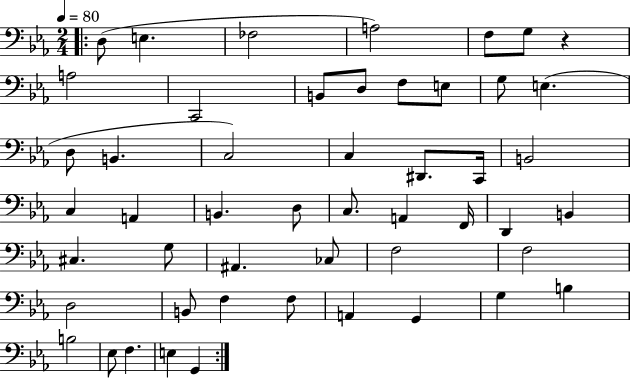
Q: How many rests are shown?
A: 1